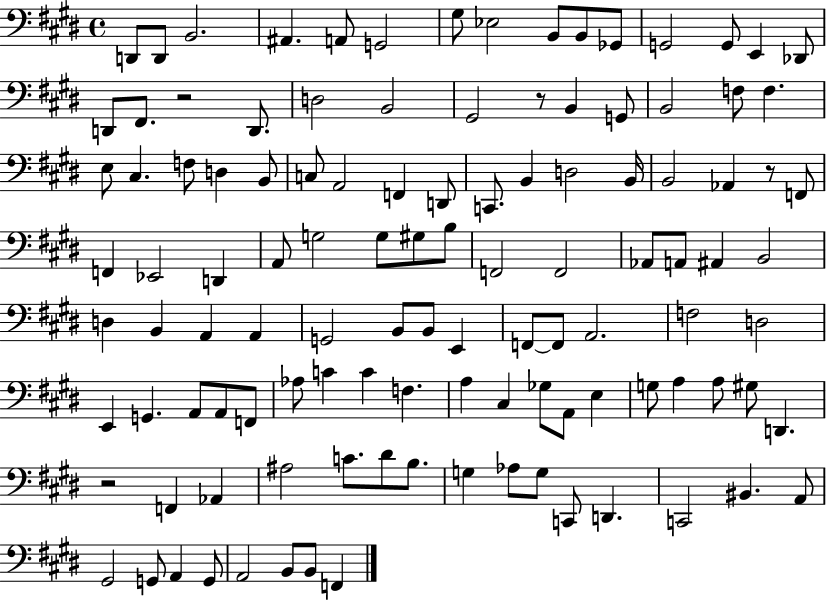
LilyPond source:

{
  \clef bass
  \time 4/4
  \defaultTimeSignature
  \key e \major
  d,8 d,8 b,2. | ais,4. a,8 g,2 | gis8 ees2 b,8 b,8 ges,8 | g,2 g,8 e,4 des,8 | \break d,8 fis,8. r2 d,8. | d2 b,2 | gis,2 r8 b,4 g,8 | b,2 f8 f4. | \break e8 cis4. f8 d4 b,8 | c8 a,2 f,4 d,8 | c,8. b,4 d2 b,16 | b,2 aes,4 r8 f,8 | \break f,4 ees,2 d,4 | a,8 g2 g8 gis8 b8 | f,2 f,2 | aes,8 a,8 ais,4 b,2 | \break d4 b,4 a,4 a,4 | g,2 b,8 b,8 e,4 | f,8~ f,8 a,2. | f2 d2 | \break e,4 g,4. a,8 a,8 f,8 | aes8 c'4 c'4 f4. | a4 cis4 ges8 a,8 e4 | g8 a4 a8 gis8 d,4. | \break r2 f,4 aes,4 | ais2 c'8. dis'8 b8. | g4 aes8 g8 c,8 d,4. | c,2 bis,4. a,8 | \break gis,2 g,8 a,4 g,8 | a,2 b,8 b,8 f,4 | \bar "|."
}